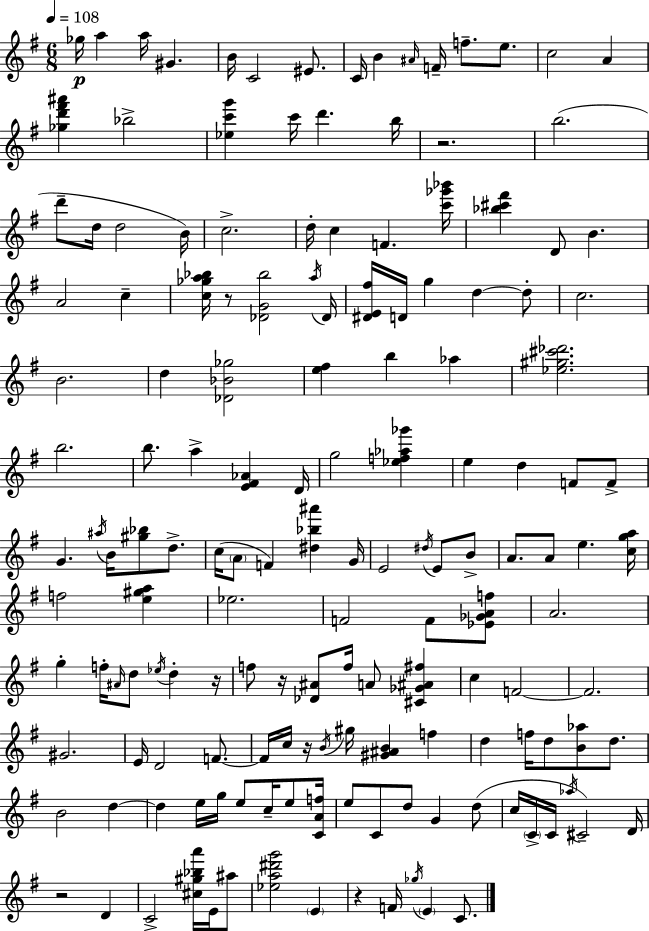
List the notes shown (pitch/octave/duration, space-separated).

Gb5/s A5/q A5/s G#4/q. B4/s C4/h E#4/e. C4/s B4/q {A#4/s} F4/s F5/e. E5/e. C5/h A4/q [Gb5,D6,F#6,A#6]/q Bb5/h [Eb5,C6,G6]/q C6/s D6/q. B5/s R/h. B5/h. D6/e D5/s D5/h B4/s C5/h. D5/s C5/q F4/q. [C6,Gb6,Bb6]/s [Bb5,C#6,F#6]/q D4/e B4/q. A4/h C5/q [C5,Gb5,A5,Bb5]/s R/e [Db4,G4,Bb5]/h {A5/s} Db4/s [D#4,E4,F#5]/s D4/s G5/q D5/q D5/e C5/h. B4/h. D5/q [Db4,Bb4,Gb5]/h [E5,F#5]/q B5/q Ab5/q [Eb5,G#5,C#6,Db6]/h. B5/h. B5/e. A5/q [E4,F#4,Ab4]/q D4/s G5/h [Eb5,F5,Ab5,Gb6]/q E5/q D5/q F4/e F4/e G4/q. {A#5/s} B4/s [G#5,Bb5]/e D5/e. C5/s A4/e F4/q [D#5,Bb5,A#6]/q G4/s E4/h {D#5/s} E4/e B4/e A4/e. A4/e E5/q. [C5,G5,A5]/s F5/h [E5,G#5,A5]/q Eb5/h. F4/h F4/e [Eb4,Gb4,A4,F5]/e A4/h. G5/q F5/s {A#4/s} D5/e {Eb5/s} D5/q R/s F5/e R/s [Db4,A#4]/e F5/s A4/e [C#4,Gb4,A#4,F#5]/q C5/q F4/h F4/h. G#4/h. E4/s D4/h F4/e. F4/s C5/s R/s {B4/s} G#5/s [G#4,A#4,B4]/q F5/q D5/q F5/s D5/e [B4,Ab5]/e D5/e. B4/h D5/q D5/q E5/s G5/s E5/e C5/s E5/e [C4,A4,F5]/s E5/e C4/e D5/e G4/q D5/e C5/s C4/s C4/s {Ab5/s} C#4/h D4/s R/h D4/q C4/h [C#5,G#5,Bb5,A6]/s E4/s A#5/e [Eb5,A5,D#6,G6]/h E4/q R/q F4/s {Gb5/s} E4/q C4/e.